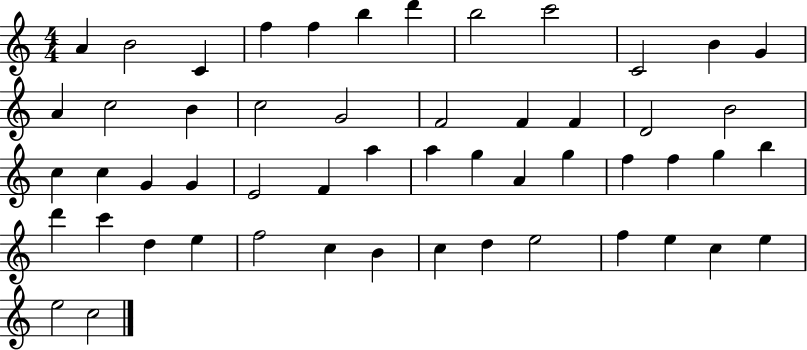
X:1
T:
M:4/4
L:1/8
K:C
A2 B4 C2 | f2 f2 b2 d'2 | b4 c'4 | C4 B2 G2 |
A2 c4 B2 | c4 G4 | F4 F2 F2 | D4 B4 |
c2 c2 G2 G2 | E4 F2 a2 | a2 g2 A2 g2 | f2 f2 g2 b2 |
d'2 c'2 d2 e2 | f4 c2 B2 | c2 d2 e4 | f2 e2 c2 e2 |
e4 c4 |]